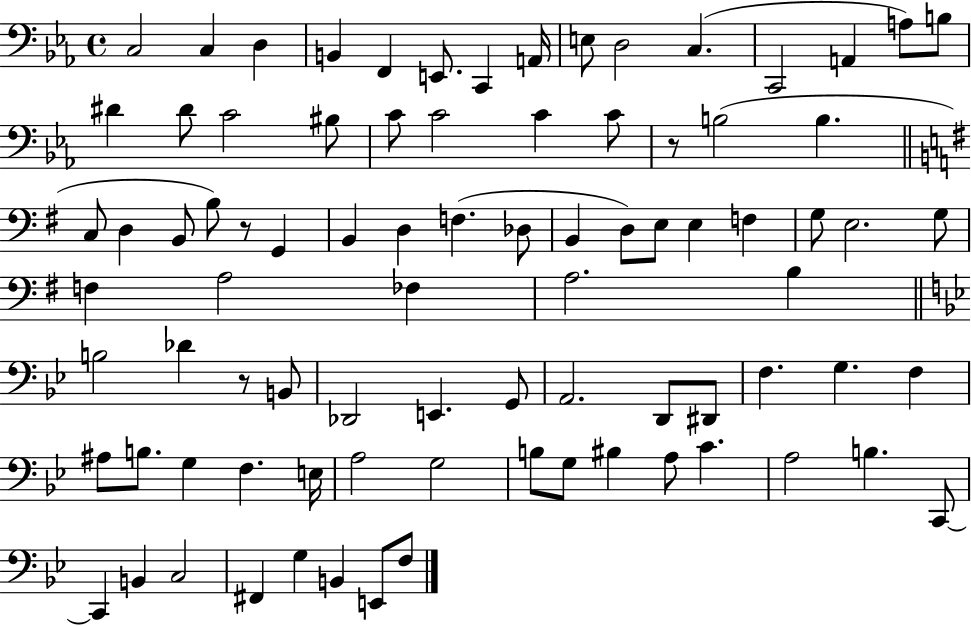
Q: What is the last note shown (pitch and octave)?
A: F3